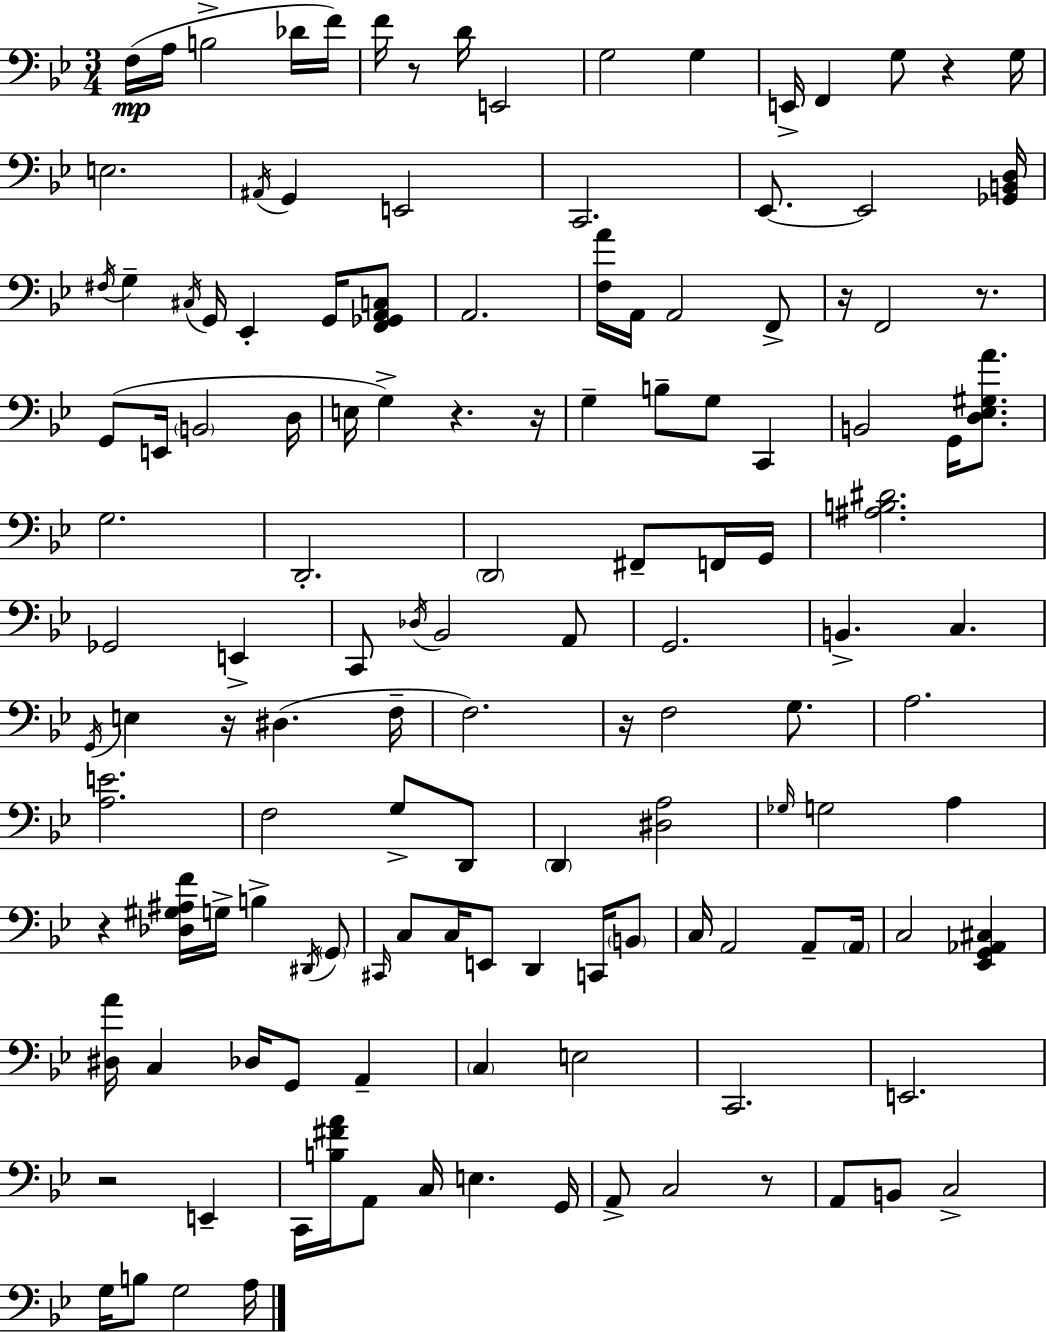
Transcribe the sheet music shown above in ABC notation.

X:1
T:
M:3/4
L:1/8
K:Gm clef=bass
(!mp!F,/2 A,/2 !accent!=B,4 _D/2 F/2) | F/2 z D/2 =E,,4 | G,4 G,2 | !accent!=E,,/2 F,,2 G, z2 G,/2 |
=E,6 | {/^A,,/2} G,,2 =E,,4 | C,,6 | E,,3/2- E,,4 [_G,,=B,,D,]/2 |
{/^F,/2} !tenuto!G,2 {/^C,/2} G,,/2 .E,,2 G,,/2 [=F,,_G,,A,,=C,] | A,,6 | [F,A]/2 A,,/2 A,,4 !accent!F,, | z/2 F,,4 z3/2 |
(G,, =E,,/2 =B,,4 D,/2 | =E,/2 !accent!G,2) z3 z/2 | !tenuto!G,2 !tenuto!=B, G, C,,2 | =B,,4 G,,/2 [D,E,^G,A]3/2 |
G,6 | .D,,6 | D,,4 !tenuto!^F,, =F,,/2 G,,/2 | [^A,=B,^D]6 |
_G,,4 !accent!=E,,2 | C,, {/_D,/2} B,,4 A,, | G,,6 | !accent!=B,,3 C,3 |
{/G,,/2} =E,2 z/2 (^D,3 !tenuto!F,/2 | F,6) | z/2 F,4 G,3/2 | A,6 |
[A,=E]6 | F,4 !accent!G, D,, | D,,2 [^D,A,]4 | {_G,/2} =G,4 A,2 |
z2 [_D,^G,^A,F]/2 !accent!=G,/2 !accent!=B,2 {/^D,,/2} =G,, | {^C,,/2} =C, =C,/2 =E,, D,,2 =C,,/2 =B,, | C,/2 A,,4 !tenuto!A,, A,,/2 | C,4 [E,,G,,_A,,^C,]2 |
[^D,A]/2 C,2 _D,/2 G,, !tenuto!A,,2 | C,2 =E,4 | C,,6 | =E,,6 |
z4 !tenuto!=E,,2 | C,,/2 [=B,^FA]/2 A,, C,/2 =E,3 G,,/2 | !accent!A,, C,4 z | A,, =B,, !accent!C,4 |
G,/2 =B, G,4 A,/2 |]